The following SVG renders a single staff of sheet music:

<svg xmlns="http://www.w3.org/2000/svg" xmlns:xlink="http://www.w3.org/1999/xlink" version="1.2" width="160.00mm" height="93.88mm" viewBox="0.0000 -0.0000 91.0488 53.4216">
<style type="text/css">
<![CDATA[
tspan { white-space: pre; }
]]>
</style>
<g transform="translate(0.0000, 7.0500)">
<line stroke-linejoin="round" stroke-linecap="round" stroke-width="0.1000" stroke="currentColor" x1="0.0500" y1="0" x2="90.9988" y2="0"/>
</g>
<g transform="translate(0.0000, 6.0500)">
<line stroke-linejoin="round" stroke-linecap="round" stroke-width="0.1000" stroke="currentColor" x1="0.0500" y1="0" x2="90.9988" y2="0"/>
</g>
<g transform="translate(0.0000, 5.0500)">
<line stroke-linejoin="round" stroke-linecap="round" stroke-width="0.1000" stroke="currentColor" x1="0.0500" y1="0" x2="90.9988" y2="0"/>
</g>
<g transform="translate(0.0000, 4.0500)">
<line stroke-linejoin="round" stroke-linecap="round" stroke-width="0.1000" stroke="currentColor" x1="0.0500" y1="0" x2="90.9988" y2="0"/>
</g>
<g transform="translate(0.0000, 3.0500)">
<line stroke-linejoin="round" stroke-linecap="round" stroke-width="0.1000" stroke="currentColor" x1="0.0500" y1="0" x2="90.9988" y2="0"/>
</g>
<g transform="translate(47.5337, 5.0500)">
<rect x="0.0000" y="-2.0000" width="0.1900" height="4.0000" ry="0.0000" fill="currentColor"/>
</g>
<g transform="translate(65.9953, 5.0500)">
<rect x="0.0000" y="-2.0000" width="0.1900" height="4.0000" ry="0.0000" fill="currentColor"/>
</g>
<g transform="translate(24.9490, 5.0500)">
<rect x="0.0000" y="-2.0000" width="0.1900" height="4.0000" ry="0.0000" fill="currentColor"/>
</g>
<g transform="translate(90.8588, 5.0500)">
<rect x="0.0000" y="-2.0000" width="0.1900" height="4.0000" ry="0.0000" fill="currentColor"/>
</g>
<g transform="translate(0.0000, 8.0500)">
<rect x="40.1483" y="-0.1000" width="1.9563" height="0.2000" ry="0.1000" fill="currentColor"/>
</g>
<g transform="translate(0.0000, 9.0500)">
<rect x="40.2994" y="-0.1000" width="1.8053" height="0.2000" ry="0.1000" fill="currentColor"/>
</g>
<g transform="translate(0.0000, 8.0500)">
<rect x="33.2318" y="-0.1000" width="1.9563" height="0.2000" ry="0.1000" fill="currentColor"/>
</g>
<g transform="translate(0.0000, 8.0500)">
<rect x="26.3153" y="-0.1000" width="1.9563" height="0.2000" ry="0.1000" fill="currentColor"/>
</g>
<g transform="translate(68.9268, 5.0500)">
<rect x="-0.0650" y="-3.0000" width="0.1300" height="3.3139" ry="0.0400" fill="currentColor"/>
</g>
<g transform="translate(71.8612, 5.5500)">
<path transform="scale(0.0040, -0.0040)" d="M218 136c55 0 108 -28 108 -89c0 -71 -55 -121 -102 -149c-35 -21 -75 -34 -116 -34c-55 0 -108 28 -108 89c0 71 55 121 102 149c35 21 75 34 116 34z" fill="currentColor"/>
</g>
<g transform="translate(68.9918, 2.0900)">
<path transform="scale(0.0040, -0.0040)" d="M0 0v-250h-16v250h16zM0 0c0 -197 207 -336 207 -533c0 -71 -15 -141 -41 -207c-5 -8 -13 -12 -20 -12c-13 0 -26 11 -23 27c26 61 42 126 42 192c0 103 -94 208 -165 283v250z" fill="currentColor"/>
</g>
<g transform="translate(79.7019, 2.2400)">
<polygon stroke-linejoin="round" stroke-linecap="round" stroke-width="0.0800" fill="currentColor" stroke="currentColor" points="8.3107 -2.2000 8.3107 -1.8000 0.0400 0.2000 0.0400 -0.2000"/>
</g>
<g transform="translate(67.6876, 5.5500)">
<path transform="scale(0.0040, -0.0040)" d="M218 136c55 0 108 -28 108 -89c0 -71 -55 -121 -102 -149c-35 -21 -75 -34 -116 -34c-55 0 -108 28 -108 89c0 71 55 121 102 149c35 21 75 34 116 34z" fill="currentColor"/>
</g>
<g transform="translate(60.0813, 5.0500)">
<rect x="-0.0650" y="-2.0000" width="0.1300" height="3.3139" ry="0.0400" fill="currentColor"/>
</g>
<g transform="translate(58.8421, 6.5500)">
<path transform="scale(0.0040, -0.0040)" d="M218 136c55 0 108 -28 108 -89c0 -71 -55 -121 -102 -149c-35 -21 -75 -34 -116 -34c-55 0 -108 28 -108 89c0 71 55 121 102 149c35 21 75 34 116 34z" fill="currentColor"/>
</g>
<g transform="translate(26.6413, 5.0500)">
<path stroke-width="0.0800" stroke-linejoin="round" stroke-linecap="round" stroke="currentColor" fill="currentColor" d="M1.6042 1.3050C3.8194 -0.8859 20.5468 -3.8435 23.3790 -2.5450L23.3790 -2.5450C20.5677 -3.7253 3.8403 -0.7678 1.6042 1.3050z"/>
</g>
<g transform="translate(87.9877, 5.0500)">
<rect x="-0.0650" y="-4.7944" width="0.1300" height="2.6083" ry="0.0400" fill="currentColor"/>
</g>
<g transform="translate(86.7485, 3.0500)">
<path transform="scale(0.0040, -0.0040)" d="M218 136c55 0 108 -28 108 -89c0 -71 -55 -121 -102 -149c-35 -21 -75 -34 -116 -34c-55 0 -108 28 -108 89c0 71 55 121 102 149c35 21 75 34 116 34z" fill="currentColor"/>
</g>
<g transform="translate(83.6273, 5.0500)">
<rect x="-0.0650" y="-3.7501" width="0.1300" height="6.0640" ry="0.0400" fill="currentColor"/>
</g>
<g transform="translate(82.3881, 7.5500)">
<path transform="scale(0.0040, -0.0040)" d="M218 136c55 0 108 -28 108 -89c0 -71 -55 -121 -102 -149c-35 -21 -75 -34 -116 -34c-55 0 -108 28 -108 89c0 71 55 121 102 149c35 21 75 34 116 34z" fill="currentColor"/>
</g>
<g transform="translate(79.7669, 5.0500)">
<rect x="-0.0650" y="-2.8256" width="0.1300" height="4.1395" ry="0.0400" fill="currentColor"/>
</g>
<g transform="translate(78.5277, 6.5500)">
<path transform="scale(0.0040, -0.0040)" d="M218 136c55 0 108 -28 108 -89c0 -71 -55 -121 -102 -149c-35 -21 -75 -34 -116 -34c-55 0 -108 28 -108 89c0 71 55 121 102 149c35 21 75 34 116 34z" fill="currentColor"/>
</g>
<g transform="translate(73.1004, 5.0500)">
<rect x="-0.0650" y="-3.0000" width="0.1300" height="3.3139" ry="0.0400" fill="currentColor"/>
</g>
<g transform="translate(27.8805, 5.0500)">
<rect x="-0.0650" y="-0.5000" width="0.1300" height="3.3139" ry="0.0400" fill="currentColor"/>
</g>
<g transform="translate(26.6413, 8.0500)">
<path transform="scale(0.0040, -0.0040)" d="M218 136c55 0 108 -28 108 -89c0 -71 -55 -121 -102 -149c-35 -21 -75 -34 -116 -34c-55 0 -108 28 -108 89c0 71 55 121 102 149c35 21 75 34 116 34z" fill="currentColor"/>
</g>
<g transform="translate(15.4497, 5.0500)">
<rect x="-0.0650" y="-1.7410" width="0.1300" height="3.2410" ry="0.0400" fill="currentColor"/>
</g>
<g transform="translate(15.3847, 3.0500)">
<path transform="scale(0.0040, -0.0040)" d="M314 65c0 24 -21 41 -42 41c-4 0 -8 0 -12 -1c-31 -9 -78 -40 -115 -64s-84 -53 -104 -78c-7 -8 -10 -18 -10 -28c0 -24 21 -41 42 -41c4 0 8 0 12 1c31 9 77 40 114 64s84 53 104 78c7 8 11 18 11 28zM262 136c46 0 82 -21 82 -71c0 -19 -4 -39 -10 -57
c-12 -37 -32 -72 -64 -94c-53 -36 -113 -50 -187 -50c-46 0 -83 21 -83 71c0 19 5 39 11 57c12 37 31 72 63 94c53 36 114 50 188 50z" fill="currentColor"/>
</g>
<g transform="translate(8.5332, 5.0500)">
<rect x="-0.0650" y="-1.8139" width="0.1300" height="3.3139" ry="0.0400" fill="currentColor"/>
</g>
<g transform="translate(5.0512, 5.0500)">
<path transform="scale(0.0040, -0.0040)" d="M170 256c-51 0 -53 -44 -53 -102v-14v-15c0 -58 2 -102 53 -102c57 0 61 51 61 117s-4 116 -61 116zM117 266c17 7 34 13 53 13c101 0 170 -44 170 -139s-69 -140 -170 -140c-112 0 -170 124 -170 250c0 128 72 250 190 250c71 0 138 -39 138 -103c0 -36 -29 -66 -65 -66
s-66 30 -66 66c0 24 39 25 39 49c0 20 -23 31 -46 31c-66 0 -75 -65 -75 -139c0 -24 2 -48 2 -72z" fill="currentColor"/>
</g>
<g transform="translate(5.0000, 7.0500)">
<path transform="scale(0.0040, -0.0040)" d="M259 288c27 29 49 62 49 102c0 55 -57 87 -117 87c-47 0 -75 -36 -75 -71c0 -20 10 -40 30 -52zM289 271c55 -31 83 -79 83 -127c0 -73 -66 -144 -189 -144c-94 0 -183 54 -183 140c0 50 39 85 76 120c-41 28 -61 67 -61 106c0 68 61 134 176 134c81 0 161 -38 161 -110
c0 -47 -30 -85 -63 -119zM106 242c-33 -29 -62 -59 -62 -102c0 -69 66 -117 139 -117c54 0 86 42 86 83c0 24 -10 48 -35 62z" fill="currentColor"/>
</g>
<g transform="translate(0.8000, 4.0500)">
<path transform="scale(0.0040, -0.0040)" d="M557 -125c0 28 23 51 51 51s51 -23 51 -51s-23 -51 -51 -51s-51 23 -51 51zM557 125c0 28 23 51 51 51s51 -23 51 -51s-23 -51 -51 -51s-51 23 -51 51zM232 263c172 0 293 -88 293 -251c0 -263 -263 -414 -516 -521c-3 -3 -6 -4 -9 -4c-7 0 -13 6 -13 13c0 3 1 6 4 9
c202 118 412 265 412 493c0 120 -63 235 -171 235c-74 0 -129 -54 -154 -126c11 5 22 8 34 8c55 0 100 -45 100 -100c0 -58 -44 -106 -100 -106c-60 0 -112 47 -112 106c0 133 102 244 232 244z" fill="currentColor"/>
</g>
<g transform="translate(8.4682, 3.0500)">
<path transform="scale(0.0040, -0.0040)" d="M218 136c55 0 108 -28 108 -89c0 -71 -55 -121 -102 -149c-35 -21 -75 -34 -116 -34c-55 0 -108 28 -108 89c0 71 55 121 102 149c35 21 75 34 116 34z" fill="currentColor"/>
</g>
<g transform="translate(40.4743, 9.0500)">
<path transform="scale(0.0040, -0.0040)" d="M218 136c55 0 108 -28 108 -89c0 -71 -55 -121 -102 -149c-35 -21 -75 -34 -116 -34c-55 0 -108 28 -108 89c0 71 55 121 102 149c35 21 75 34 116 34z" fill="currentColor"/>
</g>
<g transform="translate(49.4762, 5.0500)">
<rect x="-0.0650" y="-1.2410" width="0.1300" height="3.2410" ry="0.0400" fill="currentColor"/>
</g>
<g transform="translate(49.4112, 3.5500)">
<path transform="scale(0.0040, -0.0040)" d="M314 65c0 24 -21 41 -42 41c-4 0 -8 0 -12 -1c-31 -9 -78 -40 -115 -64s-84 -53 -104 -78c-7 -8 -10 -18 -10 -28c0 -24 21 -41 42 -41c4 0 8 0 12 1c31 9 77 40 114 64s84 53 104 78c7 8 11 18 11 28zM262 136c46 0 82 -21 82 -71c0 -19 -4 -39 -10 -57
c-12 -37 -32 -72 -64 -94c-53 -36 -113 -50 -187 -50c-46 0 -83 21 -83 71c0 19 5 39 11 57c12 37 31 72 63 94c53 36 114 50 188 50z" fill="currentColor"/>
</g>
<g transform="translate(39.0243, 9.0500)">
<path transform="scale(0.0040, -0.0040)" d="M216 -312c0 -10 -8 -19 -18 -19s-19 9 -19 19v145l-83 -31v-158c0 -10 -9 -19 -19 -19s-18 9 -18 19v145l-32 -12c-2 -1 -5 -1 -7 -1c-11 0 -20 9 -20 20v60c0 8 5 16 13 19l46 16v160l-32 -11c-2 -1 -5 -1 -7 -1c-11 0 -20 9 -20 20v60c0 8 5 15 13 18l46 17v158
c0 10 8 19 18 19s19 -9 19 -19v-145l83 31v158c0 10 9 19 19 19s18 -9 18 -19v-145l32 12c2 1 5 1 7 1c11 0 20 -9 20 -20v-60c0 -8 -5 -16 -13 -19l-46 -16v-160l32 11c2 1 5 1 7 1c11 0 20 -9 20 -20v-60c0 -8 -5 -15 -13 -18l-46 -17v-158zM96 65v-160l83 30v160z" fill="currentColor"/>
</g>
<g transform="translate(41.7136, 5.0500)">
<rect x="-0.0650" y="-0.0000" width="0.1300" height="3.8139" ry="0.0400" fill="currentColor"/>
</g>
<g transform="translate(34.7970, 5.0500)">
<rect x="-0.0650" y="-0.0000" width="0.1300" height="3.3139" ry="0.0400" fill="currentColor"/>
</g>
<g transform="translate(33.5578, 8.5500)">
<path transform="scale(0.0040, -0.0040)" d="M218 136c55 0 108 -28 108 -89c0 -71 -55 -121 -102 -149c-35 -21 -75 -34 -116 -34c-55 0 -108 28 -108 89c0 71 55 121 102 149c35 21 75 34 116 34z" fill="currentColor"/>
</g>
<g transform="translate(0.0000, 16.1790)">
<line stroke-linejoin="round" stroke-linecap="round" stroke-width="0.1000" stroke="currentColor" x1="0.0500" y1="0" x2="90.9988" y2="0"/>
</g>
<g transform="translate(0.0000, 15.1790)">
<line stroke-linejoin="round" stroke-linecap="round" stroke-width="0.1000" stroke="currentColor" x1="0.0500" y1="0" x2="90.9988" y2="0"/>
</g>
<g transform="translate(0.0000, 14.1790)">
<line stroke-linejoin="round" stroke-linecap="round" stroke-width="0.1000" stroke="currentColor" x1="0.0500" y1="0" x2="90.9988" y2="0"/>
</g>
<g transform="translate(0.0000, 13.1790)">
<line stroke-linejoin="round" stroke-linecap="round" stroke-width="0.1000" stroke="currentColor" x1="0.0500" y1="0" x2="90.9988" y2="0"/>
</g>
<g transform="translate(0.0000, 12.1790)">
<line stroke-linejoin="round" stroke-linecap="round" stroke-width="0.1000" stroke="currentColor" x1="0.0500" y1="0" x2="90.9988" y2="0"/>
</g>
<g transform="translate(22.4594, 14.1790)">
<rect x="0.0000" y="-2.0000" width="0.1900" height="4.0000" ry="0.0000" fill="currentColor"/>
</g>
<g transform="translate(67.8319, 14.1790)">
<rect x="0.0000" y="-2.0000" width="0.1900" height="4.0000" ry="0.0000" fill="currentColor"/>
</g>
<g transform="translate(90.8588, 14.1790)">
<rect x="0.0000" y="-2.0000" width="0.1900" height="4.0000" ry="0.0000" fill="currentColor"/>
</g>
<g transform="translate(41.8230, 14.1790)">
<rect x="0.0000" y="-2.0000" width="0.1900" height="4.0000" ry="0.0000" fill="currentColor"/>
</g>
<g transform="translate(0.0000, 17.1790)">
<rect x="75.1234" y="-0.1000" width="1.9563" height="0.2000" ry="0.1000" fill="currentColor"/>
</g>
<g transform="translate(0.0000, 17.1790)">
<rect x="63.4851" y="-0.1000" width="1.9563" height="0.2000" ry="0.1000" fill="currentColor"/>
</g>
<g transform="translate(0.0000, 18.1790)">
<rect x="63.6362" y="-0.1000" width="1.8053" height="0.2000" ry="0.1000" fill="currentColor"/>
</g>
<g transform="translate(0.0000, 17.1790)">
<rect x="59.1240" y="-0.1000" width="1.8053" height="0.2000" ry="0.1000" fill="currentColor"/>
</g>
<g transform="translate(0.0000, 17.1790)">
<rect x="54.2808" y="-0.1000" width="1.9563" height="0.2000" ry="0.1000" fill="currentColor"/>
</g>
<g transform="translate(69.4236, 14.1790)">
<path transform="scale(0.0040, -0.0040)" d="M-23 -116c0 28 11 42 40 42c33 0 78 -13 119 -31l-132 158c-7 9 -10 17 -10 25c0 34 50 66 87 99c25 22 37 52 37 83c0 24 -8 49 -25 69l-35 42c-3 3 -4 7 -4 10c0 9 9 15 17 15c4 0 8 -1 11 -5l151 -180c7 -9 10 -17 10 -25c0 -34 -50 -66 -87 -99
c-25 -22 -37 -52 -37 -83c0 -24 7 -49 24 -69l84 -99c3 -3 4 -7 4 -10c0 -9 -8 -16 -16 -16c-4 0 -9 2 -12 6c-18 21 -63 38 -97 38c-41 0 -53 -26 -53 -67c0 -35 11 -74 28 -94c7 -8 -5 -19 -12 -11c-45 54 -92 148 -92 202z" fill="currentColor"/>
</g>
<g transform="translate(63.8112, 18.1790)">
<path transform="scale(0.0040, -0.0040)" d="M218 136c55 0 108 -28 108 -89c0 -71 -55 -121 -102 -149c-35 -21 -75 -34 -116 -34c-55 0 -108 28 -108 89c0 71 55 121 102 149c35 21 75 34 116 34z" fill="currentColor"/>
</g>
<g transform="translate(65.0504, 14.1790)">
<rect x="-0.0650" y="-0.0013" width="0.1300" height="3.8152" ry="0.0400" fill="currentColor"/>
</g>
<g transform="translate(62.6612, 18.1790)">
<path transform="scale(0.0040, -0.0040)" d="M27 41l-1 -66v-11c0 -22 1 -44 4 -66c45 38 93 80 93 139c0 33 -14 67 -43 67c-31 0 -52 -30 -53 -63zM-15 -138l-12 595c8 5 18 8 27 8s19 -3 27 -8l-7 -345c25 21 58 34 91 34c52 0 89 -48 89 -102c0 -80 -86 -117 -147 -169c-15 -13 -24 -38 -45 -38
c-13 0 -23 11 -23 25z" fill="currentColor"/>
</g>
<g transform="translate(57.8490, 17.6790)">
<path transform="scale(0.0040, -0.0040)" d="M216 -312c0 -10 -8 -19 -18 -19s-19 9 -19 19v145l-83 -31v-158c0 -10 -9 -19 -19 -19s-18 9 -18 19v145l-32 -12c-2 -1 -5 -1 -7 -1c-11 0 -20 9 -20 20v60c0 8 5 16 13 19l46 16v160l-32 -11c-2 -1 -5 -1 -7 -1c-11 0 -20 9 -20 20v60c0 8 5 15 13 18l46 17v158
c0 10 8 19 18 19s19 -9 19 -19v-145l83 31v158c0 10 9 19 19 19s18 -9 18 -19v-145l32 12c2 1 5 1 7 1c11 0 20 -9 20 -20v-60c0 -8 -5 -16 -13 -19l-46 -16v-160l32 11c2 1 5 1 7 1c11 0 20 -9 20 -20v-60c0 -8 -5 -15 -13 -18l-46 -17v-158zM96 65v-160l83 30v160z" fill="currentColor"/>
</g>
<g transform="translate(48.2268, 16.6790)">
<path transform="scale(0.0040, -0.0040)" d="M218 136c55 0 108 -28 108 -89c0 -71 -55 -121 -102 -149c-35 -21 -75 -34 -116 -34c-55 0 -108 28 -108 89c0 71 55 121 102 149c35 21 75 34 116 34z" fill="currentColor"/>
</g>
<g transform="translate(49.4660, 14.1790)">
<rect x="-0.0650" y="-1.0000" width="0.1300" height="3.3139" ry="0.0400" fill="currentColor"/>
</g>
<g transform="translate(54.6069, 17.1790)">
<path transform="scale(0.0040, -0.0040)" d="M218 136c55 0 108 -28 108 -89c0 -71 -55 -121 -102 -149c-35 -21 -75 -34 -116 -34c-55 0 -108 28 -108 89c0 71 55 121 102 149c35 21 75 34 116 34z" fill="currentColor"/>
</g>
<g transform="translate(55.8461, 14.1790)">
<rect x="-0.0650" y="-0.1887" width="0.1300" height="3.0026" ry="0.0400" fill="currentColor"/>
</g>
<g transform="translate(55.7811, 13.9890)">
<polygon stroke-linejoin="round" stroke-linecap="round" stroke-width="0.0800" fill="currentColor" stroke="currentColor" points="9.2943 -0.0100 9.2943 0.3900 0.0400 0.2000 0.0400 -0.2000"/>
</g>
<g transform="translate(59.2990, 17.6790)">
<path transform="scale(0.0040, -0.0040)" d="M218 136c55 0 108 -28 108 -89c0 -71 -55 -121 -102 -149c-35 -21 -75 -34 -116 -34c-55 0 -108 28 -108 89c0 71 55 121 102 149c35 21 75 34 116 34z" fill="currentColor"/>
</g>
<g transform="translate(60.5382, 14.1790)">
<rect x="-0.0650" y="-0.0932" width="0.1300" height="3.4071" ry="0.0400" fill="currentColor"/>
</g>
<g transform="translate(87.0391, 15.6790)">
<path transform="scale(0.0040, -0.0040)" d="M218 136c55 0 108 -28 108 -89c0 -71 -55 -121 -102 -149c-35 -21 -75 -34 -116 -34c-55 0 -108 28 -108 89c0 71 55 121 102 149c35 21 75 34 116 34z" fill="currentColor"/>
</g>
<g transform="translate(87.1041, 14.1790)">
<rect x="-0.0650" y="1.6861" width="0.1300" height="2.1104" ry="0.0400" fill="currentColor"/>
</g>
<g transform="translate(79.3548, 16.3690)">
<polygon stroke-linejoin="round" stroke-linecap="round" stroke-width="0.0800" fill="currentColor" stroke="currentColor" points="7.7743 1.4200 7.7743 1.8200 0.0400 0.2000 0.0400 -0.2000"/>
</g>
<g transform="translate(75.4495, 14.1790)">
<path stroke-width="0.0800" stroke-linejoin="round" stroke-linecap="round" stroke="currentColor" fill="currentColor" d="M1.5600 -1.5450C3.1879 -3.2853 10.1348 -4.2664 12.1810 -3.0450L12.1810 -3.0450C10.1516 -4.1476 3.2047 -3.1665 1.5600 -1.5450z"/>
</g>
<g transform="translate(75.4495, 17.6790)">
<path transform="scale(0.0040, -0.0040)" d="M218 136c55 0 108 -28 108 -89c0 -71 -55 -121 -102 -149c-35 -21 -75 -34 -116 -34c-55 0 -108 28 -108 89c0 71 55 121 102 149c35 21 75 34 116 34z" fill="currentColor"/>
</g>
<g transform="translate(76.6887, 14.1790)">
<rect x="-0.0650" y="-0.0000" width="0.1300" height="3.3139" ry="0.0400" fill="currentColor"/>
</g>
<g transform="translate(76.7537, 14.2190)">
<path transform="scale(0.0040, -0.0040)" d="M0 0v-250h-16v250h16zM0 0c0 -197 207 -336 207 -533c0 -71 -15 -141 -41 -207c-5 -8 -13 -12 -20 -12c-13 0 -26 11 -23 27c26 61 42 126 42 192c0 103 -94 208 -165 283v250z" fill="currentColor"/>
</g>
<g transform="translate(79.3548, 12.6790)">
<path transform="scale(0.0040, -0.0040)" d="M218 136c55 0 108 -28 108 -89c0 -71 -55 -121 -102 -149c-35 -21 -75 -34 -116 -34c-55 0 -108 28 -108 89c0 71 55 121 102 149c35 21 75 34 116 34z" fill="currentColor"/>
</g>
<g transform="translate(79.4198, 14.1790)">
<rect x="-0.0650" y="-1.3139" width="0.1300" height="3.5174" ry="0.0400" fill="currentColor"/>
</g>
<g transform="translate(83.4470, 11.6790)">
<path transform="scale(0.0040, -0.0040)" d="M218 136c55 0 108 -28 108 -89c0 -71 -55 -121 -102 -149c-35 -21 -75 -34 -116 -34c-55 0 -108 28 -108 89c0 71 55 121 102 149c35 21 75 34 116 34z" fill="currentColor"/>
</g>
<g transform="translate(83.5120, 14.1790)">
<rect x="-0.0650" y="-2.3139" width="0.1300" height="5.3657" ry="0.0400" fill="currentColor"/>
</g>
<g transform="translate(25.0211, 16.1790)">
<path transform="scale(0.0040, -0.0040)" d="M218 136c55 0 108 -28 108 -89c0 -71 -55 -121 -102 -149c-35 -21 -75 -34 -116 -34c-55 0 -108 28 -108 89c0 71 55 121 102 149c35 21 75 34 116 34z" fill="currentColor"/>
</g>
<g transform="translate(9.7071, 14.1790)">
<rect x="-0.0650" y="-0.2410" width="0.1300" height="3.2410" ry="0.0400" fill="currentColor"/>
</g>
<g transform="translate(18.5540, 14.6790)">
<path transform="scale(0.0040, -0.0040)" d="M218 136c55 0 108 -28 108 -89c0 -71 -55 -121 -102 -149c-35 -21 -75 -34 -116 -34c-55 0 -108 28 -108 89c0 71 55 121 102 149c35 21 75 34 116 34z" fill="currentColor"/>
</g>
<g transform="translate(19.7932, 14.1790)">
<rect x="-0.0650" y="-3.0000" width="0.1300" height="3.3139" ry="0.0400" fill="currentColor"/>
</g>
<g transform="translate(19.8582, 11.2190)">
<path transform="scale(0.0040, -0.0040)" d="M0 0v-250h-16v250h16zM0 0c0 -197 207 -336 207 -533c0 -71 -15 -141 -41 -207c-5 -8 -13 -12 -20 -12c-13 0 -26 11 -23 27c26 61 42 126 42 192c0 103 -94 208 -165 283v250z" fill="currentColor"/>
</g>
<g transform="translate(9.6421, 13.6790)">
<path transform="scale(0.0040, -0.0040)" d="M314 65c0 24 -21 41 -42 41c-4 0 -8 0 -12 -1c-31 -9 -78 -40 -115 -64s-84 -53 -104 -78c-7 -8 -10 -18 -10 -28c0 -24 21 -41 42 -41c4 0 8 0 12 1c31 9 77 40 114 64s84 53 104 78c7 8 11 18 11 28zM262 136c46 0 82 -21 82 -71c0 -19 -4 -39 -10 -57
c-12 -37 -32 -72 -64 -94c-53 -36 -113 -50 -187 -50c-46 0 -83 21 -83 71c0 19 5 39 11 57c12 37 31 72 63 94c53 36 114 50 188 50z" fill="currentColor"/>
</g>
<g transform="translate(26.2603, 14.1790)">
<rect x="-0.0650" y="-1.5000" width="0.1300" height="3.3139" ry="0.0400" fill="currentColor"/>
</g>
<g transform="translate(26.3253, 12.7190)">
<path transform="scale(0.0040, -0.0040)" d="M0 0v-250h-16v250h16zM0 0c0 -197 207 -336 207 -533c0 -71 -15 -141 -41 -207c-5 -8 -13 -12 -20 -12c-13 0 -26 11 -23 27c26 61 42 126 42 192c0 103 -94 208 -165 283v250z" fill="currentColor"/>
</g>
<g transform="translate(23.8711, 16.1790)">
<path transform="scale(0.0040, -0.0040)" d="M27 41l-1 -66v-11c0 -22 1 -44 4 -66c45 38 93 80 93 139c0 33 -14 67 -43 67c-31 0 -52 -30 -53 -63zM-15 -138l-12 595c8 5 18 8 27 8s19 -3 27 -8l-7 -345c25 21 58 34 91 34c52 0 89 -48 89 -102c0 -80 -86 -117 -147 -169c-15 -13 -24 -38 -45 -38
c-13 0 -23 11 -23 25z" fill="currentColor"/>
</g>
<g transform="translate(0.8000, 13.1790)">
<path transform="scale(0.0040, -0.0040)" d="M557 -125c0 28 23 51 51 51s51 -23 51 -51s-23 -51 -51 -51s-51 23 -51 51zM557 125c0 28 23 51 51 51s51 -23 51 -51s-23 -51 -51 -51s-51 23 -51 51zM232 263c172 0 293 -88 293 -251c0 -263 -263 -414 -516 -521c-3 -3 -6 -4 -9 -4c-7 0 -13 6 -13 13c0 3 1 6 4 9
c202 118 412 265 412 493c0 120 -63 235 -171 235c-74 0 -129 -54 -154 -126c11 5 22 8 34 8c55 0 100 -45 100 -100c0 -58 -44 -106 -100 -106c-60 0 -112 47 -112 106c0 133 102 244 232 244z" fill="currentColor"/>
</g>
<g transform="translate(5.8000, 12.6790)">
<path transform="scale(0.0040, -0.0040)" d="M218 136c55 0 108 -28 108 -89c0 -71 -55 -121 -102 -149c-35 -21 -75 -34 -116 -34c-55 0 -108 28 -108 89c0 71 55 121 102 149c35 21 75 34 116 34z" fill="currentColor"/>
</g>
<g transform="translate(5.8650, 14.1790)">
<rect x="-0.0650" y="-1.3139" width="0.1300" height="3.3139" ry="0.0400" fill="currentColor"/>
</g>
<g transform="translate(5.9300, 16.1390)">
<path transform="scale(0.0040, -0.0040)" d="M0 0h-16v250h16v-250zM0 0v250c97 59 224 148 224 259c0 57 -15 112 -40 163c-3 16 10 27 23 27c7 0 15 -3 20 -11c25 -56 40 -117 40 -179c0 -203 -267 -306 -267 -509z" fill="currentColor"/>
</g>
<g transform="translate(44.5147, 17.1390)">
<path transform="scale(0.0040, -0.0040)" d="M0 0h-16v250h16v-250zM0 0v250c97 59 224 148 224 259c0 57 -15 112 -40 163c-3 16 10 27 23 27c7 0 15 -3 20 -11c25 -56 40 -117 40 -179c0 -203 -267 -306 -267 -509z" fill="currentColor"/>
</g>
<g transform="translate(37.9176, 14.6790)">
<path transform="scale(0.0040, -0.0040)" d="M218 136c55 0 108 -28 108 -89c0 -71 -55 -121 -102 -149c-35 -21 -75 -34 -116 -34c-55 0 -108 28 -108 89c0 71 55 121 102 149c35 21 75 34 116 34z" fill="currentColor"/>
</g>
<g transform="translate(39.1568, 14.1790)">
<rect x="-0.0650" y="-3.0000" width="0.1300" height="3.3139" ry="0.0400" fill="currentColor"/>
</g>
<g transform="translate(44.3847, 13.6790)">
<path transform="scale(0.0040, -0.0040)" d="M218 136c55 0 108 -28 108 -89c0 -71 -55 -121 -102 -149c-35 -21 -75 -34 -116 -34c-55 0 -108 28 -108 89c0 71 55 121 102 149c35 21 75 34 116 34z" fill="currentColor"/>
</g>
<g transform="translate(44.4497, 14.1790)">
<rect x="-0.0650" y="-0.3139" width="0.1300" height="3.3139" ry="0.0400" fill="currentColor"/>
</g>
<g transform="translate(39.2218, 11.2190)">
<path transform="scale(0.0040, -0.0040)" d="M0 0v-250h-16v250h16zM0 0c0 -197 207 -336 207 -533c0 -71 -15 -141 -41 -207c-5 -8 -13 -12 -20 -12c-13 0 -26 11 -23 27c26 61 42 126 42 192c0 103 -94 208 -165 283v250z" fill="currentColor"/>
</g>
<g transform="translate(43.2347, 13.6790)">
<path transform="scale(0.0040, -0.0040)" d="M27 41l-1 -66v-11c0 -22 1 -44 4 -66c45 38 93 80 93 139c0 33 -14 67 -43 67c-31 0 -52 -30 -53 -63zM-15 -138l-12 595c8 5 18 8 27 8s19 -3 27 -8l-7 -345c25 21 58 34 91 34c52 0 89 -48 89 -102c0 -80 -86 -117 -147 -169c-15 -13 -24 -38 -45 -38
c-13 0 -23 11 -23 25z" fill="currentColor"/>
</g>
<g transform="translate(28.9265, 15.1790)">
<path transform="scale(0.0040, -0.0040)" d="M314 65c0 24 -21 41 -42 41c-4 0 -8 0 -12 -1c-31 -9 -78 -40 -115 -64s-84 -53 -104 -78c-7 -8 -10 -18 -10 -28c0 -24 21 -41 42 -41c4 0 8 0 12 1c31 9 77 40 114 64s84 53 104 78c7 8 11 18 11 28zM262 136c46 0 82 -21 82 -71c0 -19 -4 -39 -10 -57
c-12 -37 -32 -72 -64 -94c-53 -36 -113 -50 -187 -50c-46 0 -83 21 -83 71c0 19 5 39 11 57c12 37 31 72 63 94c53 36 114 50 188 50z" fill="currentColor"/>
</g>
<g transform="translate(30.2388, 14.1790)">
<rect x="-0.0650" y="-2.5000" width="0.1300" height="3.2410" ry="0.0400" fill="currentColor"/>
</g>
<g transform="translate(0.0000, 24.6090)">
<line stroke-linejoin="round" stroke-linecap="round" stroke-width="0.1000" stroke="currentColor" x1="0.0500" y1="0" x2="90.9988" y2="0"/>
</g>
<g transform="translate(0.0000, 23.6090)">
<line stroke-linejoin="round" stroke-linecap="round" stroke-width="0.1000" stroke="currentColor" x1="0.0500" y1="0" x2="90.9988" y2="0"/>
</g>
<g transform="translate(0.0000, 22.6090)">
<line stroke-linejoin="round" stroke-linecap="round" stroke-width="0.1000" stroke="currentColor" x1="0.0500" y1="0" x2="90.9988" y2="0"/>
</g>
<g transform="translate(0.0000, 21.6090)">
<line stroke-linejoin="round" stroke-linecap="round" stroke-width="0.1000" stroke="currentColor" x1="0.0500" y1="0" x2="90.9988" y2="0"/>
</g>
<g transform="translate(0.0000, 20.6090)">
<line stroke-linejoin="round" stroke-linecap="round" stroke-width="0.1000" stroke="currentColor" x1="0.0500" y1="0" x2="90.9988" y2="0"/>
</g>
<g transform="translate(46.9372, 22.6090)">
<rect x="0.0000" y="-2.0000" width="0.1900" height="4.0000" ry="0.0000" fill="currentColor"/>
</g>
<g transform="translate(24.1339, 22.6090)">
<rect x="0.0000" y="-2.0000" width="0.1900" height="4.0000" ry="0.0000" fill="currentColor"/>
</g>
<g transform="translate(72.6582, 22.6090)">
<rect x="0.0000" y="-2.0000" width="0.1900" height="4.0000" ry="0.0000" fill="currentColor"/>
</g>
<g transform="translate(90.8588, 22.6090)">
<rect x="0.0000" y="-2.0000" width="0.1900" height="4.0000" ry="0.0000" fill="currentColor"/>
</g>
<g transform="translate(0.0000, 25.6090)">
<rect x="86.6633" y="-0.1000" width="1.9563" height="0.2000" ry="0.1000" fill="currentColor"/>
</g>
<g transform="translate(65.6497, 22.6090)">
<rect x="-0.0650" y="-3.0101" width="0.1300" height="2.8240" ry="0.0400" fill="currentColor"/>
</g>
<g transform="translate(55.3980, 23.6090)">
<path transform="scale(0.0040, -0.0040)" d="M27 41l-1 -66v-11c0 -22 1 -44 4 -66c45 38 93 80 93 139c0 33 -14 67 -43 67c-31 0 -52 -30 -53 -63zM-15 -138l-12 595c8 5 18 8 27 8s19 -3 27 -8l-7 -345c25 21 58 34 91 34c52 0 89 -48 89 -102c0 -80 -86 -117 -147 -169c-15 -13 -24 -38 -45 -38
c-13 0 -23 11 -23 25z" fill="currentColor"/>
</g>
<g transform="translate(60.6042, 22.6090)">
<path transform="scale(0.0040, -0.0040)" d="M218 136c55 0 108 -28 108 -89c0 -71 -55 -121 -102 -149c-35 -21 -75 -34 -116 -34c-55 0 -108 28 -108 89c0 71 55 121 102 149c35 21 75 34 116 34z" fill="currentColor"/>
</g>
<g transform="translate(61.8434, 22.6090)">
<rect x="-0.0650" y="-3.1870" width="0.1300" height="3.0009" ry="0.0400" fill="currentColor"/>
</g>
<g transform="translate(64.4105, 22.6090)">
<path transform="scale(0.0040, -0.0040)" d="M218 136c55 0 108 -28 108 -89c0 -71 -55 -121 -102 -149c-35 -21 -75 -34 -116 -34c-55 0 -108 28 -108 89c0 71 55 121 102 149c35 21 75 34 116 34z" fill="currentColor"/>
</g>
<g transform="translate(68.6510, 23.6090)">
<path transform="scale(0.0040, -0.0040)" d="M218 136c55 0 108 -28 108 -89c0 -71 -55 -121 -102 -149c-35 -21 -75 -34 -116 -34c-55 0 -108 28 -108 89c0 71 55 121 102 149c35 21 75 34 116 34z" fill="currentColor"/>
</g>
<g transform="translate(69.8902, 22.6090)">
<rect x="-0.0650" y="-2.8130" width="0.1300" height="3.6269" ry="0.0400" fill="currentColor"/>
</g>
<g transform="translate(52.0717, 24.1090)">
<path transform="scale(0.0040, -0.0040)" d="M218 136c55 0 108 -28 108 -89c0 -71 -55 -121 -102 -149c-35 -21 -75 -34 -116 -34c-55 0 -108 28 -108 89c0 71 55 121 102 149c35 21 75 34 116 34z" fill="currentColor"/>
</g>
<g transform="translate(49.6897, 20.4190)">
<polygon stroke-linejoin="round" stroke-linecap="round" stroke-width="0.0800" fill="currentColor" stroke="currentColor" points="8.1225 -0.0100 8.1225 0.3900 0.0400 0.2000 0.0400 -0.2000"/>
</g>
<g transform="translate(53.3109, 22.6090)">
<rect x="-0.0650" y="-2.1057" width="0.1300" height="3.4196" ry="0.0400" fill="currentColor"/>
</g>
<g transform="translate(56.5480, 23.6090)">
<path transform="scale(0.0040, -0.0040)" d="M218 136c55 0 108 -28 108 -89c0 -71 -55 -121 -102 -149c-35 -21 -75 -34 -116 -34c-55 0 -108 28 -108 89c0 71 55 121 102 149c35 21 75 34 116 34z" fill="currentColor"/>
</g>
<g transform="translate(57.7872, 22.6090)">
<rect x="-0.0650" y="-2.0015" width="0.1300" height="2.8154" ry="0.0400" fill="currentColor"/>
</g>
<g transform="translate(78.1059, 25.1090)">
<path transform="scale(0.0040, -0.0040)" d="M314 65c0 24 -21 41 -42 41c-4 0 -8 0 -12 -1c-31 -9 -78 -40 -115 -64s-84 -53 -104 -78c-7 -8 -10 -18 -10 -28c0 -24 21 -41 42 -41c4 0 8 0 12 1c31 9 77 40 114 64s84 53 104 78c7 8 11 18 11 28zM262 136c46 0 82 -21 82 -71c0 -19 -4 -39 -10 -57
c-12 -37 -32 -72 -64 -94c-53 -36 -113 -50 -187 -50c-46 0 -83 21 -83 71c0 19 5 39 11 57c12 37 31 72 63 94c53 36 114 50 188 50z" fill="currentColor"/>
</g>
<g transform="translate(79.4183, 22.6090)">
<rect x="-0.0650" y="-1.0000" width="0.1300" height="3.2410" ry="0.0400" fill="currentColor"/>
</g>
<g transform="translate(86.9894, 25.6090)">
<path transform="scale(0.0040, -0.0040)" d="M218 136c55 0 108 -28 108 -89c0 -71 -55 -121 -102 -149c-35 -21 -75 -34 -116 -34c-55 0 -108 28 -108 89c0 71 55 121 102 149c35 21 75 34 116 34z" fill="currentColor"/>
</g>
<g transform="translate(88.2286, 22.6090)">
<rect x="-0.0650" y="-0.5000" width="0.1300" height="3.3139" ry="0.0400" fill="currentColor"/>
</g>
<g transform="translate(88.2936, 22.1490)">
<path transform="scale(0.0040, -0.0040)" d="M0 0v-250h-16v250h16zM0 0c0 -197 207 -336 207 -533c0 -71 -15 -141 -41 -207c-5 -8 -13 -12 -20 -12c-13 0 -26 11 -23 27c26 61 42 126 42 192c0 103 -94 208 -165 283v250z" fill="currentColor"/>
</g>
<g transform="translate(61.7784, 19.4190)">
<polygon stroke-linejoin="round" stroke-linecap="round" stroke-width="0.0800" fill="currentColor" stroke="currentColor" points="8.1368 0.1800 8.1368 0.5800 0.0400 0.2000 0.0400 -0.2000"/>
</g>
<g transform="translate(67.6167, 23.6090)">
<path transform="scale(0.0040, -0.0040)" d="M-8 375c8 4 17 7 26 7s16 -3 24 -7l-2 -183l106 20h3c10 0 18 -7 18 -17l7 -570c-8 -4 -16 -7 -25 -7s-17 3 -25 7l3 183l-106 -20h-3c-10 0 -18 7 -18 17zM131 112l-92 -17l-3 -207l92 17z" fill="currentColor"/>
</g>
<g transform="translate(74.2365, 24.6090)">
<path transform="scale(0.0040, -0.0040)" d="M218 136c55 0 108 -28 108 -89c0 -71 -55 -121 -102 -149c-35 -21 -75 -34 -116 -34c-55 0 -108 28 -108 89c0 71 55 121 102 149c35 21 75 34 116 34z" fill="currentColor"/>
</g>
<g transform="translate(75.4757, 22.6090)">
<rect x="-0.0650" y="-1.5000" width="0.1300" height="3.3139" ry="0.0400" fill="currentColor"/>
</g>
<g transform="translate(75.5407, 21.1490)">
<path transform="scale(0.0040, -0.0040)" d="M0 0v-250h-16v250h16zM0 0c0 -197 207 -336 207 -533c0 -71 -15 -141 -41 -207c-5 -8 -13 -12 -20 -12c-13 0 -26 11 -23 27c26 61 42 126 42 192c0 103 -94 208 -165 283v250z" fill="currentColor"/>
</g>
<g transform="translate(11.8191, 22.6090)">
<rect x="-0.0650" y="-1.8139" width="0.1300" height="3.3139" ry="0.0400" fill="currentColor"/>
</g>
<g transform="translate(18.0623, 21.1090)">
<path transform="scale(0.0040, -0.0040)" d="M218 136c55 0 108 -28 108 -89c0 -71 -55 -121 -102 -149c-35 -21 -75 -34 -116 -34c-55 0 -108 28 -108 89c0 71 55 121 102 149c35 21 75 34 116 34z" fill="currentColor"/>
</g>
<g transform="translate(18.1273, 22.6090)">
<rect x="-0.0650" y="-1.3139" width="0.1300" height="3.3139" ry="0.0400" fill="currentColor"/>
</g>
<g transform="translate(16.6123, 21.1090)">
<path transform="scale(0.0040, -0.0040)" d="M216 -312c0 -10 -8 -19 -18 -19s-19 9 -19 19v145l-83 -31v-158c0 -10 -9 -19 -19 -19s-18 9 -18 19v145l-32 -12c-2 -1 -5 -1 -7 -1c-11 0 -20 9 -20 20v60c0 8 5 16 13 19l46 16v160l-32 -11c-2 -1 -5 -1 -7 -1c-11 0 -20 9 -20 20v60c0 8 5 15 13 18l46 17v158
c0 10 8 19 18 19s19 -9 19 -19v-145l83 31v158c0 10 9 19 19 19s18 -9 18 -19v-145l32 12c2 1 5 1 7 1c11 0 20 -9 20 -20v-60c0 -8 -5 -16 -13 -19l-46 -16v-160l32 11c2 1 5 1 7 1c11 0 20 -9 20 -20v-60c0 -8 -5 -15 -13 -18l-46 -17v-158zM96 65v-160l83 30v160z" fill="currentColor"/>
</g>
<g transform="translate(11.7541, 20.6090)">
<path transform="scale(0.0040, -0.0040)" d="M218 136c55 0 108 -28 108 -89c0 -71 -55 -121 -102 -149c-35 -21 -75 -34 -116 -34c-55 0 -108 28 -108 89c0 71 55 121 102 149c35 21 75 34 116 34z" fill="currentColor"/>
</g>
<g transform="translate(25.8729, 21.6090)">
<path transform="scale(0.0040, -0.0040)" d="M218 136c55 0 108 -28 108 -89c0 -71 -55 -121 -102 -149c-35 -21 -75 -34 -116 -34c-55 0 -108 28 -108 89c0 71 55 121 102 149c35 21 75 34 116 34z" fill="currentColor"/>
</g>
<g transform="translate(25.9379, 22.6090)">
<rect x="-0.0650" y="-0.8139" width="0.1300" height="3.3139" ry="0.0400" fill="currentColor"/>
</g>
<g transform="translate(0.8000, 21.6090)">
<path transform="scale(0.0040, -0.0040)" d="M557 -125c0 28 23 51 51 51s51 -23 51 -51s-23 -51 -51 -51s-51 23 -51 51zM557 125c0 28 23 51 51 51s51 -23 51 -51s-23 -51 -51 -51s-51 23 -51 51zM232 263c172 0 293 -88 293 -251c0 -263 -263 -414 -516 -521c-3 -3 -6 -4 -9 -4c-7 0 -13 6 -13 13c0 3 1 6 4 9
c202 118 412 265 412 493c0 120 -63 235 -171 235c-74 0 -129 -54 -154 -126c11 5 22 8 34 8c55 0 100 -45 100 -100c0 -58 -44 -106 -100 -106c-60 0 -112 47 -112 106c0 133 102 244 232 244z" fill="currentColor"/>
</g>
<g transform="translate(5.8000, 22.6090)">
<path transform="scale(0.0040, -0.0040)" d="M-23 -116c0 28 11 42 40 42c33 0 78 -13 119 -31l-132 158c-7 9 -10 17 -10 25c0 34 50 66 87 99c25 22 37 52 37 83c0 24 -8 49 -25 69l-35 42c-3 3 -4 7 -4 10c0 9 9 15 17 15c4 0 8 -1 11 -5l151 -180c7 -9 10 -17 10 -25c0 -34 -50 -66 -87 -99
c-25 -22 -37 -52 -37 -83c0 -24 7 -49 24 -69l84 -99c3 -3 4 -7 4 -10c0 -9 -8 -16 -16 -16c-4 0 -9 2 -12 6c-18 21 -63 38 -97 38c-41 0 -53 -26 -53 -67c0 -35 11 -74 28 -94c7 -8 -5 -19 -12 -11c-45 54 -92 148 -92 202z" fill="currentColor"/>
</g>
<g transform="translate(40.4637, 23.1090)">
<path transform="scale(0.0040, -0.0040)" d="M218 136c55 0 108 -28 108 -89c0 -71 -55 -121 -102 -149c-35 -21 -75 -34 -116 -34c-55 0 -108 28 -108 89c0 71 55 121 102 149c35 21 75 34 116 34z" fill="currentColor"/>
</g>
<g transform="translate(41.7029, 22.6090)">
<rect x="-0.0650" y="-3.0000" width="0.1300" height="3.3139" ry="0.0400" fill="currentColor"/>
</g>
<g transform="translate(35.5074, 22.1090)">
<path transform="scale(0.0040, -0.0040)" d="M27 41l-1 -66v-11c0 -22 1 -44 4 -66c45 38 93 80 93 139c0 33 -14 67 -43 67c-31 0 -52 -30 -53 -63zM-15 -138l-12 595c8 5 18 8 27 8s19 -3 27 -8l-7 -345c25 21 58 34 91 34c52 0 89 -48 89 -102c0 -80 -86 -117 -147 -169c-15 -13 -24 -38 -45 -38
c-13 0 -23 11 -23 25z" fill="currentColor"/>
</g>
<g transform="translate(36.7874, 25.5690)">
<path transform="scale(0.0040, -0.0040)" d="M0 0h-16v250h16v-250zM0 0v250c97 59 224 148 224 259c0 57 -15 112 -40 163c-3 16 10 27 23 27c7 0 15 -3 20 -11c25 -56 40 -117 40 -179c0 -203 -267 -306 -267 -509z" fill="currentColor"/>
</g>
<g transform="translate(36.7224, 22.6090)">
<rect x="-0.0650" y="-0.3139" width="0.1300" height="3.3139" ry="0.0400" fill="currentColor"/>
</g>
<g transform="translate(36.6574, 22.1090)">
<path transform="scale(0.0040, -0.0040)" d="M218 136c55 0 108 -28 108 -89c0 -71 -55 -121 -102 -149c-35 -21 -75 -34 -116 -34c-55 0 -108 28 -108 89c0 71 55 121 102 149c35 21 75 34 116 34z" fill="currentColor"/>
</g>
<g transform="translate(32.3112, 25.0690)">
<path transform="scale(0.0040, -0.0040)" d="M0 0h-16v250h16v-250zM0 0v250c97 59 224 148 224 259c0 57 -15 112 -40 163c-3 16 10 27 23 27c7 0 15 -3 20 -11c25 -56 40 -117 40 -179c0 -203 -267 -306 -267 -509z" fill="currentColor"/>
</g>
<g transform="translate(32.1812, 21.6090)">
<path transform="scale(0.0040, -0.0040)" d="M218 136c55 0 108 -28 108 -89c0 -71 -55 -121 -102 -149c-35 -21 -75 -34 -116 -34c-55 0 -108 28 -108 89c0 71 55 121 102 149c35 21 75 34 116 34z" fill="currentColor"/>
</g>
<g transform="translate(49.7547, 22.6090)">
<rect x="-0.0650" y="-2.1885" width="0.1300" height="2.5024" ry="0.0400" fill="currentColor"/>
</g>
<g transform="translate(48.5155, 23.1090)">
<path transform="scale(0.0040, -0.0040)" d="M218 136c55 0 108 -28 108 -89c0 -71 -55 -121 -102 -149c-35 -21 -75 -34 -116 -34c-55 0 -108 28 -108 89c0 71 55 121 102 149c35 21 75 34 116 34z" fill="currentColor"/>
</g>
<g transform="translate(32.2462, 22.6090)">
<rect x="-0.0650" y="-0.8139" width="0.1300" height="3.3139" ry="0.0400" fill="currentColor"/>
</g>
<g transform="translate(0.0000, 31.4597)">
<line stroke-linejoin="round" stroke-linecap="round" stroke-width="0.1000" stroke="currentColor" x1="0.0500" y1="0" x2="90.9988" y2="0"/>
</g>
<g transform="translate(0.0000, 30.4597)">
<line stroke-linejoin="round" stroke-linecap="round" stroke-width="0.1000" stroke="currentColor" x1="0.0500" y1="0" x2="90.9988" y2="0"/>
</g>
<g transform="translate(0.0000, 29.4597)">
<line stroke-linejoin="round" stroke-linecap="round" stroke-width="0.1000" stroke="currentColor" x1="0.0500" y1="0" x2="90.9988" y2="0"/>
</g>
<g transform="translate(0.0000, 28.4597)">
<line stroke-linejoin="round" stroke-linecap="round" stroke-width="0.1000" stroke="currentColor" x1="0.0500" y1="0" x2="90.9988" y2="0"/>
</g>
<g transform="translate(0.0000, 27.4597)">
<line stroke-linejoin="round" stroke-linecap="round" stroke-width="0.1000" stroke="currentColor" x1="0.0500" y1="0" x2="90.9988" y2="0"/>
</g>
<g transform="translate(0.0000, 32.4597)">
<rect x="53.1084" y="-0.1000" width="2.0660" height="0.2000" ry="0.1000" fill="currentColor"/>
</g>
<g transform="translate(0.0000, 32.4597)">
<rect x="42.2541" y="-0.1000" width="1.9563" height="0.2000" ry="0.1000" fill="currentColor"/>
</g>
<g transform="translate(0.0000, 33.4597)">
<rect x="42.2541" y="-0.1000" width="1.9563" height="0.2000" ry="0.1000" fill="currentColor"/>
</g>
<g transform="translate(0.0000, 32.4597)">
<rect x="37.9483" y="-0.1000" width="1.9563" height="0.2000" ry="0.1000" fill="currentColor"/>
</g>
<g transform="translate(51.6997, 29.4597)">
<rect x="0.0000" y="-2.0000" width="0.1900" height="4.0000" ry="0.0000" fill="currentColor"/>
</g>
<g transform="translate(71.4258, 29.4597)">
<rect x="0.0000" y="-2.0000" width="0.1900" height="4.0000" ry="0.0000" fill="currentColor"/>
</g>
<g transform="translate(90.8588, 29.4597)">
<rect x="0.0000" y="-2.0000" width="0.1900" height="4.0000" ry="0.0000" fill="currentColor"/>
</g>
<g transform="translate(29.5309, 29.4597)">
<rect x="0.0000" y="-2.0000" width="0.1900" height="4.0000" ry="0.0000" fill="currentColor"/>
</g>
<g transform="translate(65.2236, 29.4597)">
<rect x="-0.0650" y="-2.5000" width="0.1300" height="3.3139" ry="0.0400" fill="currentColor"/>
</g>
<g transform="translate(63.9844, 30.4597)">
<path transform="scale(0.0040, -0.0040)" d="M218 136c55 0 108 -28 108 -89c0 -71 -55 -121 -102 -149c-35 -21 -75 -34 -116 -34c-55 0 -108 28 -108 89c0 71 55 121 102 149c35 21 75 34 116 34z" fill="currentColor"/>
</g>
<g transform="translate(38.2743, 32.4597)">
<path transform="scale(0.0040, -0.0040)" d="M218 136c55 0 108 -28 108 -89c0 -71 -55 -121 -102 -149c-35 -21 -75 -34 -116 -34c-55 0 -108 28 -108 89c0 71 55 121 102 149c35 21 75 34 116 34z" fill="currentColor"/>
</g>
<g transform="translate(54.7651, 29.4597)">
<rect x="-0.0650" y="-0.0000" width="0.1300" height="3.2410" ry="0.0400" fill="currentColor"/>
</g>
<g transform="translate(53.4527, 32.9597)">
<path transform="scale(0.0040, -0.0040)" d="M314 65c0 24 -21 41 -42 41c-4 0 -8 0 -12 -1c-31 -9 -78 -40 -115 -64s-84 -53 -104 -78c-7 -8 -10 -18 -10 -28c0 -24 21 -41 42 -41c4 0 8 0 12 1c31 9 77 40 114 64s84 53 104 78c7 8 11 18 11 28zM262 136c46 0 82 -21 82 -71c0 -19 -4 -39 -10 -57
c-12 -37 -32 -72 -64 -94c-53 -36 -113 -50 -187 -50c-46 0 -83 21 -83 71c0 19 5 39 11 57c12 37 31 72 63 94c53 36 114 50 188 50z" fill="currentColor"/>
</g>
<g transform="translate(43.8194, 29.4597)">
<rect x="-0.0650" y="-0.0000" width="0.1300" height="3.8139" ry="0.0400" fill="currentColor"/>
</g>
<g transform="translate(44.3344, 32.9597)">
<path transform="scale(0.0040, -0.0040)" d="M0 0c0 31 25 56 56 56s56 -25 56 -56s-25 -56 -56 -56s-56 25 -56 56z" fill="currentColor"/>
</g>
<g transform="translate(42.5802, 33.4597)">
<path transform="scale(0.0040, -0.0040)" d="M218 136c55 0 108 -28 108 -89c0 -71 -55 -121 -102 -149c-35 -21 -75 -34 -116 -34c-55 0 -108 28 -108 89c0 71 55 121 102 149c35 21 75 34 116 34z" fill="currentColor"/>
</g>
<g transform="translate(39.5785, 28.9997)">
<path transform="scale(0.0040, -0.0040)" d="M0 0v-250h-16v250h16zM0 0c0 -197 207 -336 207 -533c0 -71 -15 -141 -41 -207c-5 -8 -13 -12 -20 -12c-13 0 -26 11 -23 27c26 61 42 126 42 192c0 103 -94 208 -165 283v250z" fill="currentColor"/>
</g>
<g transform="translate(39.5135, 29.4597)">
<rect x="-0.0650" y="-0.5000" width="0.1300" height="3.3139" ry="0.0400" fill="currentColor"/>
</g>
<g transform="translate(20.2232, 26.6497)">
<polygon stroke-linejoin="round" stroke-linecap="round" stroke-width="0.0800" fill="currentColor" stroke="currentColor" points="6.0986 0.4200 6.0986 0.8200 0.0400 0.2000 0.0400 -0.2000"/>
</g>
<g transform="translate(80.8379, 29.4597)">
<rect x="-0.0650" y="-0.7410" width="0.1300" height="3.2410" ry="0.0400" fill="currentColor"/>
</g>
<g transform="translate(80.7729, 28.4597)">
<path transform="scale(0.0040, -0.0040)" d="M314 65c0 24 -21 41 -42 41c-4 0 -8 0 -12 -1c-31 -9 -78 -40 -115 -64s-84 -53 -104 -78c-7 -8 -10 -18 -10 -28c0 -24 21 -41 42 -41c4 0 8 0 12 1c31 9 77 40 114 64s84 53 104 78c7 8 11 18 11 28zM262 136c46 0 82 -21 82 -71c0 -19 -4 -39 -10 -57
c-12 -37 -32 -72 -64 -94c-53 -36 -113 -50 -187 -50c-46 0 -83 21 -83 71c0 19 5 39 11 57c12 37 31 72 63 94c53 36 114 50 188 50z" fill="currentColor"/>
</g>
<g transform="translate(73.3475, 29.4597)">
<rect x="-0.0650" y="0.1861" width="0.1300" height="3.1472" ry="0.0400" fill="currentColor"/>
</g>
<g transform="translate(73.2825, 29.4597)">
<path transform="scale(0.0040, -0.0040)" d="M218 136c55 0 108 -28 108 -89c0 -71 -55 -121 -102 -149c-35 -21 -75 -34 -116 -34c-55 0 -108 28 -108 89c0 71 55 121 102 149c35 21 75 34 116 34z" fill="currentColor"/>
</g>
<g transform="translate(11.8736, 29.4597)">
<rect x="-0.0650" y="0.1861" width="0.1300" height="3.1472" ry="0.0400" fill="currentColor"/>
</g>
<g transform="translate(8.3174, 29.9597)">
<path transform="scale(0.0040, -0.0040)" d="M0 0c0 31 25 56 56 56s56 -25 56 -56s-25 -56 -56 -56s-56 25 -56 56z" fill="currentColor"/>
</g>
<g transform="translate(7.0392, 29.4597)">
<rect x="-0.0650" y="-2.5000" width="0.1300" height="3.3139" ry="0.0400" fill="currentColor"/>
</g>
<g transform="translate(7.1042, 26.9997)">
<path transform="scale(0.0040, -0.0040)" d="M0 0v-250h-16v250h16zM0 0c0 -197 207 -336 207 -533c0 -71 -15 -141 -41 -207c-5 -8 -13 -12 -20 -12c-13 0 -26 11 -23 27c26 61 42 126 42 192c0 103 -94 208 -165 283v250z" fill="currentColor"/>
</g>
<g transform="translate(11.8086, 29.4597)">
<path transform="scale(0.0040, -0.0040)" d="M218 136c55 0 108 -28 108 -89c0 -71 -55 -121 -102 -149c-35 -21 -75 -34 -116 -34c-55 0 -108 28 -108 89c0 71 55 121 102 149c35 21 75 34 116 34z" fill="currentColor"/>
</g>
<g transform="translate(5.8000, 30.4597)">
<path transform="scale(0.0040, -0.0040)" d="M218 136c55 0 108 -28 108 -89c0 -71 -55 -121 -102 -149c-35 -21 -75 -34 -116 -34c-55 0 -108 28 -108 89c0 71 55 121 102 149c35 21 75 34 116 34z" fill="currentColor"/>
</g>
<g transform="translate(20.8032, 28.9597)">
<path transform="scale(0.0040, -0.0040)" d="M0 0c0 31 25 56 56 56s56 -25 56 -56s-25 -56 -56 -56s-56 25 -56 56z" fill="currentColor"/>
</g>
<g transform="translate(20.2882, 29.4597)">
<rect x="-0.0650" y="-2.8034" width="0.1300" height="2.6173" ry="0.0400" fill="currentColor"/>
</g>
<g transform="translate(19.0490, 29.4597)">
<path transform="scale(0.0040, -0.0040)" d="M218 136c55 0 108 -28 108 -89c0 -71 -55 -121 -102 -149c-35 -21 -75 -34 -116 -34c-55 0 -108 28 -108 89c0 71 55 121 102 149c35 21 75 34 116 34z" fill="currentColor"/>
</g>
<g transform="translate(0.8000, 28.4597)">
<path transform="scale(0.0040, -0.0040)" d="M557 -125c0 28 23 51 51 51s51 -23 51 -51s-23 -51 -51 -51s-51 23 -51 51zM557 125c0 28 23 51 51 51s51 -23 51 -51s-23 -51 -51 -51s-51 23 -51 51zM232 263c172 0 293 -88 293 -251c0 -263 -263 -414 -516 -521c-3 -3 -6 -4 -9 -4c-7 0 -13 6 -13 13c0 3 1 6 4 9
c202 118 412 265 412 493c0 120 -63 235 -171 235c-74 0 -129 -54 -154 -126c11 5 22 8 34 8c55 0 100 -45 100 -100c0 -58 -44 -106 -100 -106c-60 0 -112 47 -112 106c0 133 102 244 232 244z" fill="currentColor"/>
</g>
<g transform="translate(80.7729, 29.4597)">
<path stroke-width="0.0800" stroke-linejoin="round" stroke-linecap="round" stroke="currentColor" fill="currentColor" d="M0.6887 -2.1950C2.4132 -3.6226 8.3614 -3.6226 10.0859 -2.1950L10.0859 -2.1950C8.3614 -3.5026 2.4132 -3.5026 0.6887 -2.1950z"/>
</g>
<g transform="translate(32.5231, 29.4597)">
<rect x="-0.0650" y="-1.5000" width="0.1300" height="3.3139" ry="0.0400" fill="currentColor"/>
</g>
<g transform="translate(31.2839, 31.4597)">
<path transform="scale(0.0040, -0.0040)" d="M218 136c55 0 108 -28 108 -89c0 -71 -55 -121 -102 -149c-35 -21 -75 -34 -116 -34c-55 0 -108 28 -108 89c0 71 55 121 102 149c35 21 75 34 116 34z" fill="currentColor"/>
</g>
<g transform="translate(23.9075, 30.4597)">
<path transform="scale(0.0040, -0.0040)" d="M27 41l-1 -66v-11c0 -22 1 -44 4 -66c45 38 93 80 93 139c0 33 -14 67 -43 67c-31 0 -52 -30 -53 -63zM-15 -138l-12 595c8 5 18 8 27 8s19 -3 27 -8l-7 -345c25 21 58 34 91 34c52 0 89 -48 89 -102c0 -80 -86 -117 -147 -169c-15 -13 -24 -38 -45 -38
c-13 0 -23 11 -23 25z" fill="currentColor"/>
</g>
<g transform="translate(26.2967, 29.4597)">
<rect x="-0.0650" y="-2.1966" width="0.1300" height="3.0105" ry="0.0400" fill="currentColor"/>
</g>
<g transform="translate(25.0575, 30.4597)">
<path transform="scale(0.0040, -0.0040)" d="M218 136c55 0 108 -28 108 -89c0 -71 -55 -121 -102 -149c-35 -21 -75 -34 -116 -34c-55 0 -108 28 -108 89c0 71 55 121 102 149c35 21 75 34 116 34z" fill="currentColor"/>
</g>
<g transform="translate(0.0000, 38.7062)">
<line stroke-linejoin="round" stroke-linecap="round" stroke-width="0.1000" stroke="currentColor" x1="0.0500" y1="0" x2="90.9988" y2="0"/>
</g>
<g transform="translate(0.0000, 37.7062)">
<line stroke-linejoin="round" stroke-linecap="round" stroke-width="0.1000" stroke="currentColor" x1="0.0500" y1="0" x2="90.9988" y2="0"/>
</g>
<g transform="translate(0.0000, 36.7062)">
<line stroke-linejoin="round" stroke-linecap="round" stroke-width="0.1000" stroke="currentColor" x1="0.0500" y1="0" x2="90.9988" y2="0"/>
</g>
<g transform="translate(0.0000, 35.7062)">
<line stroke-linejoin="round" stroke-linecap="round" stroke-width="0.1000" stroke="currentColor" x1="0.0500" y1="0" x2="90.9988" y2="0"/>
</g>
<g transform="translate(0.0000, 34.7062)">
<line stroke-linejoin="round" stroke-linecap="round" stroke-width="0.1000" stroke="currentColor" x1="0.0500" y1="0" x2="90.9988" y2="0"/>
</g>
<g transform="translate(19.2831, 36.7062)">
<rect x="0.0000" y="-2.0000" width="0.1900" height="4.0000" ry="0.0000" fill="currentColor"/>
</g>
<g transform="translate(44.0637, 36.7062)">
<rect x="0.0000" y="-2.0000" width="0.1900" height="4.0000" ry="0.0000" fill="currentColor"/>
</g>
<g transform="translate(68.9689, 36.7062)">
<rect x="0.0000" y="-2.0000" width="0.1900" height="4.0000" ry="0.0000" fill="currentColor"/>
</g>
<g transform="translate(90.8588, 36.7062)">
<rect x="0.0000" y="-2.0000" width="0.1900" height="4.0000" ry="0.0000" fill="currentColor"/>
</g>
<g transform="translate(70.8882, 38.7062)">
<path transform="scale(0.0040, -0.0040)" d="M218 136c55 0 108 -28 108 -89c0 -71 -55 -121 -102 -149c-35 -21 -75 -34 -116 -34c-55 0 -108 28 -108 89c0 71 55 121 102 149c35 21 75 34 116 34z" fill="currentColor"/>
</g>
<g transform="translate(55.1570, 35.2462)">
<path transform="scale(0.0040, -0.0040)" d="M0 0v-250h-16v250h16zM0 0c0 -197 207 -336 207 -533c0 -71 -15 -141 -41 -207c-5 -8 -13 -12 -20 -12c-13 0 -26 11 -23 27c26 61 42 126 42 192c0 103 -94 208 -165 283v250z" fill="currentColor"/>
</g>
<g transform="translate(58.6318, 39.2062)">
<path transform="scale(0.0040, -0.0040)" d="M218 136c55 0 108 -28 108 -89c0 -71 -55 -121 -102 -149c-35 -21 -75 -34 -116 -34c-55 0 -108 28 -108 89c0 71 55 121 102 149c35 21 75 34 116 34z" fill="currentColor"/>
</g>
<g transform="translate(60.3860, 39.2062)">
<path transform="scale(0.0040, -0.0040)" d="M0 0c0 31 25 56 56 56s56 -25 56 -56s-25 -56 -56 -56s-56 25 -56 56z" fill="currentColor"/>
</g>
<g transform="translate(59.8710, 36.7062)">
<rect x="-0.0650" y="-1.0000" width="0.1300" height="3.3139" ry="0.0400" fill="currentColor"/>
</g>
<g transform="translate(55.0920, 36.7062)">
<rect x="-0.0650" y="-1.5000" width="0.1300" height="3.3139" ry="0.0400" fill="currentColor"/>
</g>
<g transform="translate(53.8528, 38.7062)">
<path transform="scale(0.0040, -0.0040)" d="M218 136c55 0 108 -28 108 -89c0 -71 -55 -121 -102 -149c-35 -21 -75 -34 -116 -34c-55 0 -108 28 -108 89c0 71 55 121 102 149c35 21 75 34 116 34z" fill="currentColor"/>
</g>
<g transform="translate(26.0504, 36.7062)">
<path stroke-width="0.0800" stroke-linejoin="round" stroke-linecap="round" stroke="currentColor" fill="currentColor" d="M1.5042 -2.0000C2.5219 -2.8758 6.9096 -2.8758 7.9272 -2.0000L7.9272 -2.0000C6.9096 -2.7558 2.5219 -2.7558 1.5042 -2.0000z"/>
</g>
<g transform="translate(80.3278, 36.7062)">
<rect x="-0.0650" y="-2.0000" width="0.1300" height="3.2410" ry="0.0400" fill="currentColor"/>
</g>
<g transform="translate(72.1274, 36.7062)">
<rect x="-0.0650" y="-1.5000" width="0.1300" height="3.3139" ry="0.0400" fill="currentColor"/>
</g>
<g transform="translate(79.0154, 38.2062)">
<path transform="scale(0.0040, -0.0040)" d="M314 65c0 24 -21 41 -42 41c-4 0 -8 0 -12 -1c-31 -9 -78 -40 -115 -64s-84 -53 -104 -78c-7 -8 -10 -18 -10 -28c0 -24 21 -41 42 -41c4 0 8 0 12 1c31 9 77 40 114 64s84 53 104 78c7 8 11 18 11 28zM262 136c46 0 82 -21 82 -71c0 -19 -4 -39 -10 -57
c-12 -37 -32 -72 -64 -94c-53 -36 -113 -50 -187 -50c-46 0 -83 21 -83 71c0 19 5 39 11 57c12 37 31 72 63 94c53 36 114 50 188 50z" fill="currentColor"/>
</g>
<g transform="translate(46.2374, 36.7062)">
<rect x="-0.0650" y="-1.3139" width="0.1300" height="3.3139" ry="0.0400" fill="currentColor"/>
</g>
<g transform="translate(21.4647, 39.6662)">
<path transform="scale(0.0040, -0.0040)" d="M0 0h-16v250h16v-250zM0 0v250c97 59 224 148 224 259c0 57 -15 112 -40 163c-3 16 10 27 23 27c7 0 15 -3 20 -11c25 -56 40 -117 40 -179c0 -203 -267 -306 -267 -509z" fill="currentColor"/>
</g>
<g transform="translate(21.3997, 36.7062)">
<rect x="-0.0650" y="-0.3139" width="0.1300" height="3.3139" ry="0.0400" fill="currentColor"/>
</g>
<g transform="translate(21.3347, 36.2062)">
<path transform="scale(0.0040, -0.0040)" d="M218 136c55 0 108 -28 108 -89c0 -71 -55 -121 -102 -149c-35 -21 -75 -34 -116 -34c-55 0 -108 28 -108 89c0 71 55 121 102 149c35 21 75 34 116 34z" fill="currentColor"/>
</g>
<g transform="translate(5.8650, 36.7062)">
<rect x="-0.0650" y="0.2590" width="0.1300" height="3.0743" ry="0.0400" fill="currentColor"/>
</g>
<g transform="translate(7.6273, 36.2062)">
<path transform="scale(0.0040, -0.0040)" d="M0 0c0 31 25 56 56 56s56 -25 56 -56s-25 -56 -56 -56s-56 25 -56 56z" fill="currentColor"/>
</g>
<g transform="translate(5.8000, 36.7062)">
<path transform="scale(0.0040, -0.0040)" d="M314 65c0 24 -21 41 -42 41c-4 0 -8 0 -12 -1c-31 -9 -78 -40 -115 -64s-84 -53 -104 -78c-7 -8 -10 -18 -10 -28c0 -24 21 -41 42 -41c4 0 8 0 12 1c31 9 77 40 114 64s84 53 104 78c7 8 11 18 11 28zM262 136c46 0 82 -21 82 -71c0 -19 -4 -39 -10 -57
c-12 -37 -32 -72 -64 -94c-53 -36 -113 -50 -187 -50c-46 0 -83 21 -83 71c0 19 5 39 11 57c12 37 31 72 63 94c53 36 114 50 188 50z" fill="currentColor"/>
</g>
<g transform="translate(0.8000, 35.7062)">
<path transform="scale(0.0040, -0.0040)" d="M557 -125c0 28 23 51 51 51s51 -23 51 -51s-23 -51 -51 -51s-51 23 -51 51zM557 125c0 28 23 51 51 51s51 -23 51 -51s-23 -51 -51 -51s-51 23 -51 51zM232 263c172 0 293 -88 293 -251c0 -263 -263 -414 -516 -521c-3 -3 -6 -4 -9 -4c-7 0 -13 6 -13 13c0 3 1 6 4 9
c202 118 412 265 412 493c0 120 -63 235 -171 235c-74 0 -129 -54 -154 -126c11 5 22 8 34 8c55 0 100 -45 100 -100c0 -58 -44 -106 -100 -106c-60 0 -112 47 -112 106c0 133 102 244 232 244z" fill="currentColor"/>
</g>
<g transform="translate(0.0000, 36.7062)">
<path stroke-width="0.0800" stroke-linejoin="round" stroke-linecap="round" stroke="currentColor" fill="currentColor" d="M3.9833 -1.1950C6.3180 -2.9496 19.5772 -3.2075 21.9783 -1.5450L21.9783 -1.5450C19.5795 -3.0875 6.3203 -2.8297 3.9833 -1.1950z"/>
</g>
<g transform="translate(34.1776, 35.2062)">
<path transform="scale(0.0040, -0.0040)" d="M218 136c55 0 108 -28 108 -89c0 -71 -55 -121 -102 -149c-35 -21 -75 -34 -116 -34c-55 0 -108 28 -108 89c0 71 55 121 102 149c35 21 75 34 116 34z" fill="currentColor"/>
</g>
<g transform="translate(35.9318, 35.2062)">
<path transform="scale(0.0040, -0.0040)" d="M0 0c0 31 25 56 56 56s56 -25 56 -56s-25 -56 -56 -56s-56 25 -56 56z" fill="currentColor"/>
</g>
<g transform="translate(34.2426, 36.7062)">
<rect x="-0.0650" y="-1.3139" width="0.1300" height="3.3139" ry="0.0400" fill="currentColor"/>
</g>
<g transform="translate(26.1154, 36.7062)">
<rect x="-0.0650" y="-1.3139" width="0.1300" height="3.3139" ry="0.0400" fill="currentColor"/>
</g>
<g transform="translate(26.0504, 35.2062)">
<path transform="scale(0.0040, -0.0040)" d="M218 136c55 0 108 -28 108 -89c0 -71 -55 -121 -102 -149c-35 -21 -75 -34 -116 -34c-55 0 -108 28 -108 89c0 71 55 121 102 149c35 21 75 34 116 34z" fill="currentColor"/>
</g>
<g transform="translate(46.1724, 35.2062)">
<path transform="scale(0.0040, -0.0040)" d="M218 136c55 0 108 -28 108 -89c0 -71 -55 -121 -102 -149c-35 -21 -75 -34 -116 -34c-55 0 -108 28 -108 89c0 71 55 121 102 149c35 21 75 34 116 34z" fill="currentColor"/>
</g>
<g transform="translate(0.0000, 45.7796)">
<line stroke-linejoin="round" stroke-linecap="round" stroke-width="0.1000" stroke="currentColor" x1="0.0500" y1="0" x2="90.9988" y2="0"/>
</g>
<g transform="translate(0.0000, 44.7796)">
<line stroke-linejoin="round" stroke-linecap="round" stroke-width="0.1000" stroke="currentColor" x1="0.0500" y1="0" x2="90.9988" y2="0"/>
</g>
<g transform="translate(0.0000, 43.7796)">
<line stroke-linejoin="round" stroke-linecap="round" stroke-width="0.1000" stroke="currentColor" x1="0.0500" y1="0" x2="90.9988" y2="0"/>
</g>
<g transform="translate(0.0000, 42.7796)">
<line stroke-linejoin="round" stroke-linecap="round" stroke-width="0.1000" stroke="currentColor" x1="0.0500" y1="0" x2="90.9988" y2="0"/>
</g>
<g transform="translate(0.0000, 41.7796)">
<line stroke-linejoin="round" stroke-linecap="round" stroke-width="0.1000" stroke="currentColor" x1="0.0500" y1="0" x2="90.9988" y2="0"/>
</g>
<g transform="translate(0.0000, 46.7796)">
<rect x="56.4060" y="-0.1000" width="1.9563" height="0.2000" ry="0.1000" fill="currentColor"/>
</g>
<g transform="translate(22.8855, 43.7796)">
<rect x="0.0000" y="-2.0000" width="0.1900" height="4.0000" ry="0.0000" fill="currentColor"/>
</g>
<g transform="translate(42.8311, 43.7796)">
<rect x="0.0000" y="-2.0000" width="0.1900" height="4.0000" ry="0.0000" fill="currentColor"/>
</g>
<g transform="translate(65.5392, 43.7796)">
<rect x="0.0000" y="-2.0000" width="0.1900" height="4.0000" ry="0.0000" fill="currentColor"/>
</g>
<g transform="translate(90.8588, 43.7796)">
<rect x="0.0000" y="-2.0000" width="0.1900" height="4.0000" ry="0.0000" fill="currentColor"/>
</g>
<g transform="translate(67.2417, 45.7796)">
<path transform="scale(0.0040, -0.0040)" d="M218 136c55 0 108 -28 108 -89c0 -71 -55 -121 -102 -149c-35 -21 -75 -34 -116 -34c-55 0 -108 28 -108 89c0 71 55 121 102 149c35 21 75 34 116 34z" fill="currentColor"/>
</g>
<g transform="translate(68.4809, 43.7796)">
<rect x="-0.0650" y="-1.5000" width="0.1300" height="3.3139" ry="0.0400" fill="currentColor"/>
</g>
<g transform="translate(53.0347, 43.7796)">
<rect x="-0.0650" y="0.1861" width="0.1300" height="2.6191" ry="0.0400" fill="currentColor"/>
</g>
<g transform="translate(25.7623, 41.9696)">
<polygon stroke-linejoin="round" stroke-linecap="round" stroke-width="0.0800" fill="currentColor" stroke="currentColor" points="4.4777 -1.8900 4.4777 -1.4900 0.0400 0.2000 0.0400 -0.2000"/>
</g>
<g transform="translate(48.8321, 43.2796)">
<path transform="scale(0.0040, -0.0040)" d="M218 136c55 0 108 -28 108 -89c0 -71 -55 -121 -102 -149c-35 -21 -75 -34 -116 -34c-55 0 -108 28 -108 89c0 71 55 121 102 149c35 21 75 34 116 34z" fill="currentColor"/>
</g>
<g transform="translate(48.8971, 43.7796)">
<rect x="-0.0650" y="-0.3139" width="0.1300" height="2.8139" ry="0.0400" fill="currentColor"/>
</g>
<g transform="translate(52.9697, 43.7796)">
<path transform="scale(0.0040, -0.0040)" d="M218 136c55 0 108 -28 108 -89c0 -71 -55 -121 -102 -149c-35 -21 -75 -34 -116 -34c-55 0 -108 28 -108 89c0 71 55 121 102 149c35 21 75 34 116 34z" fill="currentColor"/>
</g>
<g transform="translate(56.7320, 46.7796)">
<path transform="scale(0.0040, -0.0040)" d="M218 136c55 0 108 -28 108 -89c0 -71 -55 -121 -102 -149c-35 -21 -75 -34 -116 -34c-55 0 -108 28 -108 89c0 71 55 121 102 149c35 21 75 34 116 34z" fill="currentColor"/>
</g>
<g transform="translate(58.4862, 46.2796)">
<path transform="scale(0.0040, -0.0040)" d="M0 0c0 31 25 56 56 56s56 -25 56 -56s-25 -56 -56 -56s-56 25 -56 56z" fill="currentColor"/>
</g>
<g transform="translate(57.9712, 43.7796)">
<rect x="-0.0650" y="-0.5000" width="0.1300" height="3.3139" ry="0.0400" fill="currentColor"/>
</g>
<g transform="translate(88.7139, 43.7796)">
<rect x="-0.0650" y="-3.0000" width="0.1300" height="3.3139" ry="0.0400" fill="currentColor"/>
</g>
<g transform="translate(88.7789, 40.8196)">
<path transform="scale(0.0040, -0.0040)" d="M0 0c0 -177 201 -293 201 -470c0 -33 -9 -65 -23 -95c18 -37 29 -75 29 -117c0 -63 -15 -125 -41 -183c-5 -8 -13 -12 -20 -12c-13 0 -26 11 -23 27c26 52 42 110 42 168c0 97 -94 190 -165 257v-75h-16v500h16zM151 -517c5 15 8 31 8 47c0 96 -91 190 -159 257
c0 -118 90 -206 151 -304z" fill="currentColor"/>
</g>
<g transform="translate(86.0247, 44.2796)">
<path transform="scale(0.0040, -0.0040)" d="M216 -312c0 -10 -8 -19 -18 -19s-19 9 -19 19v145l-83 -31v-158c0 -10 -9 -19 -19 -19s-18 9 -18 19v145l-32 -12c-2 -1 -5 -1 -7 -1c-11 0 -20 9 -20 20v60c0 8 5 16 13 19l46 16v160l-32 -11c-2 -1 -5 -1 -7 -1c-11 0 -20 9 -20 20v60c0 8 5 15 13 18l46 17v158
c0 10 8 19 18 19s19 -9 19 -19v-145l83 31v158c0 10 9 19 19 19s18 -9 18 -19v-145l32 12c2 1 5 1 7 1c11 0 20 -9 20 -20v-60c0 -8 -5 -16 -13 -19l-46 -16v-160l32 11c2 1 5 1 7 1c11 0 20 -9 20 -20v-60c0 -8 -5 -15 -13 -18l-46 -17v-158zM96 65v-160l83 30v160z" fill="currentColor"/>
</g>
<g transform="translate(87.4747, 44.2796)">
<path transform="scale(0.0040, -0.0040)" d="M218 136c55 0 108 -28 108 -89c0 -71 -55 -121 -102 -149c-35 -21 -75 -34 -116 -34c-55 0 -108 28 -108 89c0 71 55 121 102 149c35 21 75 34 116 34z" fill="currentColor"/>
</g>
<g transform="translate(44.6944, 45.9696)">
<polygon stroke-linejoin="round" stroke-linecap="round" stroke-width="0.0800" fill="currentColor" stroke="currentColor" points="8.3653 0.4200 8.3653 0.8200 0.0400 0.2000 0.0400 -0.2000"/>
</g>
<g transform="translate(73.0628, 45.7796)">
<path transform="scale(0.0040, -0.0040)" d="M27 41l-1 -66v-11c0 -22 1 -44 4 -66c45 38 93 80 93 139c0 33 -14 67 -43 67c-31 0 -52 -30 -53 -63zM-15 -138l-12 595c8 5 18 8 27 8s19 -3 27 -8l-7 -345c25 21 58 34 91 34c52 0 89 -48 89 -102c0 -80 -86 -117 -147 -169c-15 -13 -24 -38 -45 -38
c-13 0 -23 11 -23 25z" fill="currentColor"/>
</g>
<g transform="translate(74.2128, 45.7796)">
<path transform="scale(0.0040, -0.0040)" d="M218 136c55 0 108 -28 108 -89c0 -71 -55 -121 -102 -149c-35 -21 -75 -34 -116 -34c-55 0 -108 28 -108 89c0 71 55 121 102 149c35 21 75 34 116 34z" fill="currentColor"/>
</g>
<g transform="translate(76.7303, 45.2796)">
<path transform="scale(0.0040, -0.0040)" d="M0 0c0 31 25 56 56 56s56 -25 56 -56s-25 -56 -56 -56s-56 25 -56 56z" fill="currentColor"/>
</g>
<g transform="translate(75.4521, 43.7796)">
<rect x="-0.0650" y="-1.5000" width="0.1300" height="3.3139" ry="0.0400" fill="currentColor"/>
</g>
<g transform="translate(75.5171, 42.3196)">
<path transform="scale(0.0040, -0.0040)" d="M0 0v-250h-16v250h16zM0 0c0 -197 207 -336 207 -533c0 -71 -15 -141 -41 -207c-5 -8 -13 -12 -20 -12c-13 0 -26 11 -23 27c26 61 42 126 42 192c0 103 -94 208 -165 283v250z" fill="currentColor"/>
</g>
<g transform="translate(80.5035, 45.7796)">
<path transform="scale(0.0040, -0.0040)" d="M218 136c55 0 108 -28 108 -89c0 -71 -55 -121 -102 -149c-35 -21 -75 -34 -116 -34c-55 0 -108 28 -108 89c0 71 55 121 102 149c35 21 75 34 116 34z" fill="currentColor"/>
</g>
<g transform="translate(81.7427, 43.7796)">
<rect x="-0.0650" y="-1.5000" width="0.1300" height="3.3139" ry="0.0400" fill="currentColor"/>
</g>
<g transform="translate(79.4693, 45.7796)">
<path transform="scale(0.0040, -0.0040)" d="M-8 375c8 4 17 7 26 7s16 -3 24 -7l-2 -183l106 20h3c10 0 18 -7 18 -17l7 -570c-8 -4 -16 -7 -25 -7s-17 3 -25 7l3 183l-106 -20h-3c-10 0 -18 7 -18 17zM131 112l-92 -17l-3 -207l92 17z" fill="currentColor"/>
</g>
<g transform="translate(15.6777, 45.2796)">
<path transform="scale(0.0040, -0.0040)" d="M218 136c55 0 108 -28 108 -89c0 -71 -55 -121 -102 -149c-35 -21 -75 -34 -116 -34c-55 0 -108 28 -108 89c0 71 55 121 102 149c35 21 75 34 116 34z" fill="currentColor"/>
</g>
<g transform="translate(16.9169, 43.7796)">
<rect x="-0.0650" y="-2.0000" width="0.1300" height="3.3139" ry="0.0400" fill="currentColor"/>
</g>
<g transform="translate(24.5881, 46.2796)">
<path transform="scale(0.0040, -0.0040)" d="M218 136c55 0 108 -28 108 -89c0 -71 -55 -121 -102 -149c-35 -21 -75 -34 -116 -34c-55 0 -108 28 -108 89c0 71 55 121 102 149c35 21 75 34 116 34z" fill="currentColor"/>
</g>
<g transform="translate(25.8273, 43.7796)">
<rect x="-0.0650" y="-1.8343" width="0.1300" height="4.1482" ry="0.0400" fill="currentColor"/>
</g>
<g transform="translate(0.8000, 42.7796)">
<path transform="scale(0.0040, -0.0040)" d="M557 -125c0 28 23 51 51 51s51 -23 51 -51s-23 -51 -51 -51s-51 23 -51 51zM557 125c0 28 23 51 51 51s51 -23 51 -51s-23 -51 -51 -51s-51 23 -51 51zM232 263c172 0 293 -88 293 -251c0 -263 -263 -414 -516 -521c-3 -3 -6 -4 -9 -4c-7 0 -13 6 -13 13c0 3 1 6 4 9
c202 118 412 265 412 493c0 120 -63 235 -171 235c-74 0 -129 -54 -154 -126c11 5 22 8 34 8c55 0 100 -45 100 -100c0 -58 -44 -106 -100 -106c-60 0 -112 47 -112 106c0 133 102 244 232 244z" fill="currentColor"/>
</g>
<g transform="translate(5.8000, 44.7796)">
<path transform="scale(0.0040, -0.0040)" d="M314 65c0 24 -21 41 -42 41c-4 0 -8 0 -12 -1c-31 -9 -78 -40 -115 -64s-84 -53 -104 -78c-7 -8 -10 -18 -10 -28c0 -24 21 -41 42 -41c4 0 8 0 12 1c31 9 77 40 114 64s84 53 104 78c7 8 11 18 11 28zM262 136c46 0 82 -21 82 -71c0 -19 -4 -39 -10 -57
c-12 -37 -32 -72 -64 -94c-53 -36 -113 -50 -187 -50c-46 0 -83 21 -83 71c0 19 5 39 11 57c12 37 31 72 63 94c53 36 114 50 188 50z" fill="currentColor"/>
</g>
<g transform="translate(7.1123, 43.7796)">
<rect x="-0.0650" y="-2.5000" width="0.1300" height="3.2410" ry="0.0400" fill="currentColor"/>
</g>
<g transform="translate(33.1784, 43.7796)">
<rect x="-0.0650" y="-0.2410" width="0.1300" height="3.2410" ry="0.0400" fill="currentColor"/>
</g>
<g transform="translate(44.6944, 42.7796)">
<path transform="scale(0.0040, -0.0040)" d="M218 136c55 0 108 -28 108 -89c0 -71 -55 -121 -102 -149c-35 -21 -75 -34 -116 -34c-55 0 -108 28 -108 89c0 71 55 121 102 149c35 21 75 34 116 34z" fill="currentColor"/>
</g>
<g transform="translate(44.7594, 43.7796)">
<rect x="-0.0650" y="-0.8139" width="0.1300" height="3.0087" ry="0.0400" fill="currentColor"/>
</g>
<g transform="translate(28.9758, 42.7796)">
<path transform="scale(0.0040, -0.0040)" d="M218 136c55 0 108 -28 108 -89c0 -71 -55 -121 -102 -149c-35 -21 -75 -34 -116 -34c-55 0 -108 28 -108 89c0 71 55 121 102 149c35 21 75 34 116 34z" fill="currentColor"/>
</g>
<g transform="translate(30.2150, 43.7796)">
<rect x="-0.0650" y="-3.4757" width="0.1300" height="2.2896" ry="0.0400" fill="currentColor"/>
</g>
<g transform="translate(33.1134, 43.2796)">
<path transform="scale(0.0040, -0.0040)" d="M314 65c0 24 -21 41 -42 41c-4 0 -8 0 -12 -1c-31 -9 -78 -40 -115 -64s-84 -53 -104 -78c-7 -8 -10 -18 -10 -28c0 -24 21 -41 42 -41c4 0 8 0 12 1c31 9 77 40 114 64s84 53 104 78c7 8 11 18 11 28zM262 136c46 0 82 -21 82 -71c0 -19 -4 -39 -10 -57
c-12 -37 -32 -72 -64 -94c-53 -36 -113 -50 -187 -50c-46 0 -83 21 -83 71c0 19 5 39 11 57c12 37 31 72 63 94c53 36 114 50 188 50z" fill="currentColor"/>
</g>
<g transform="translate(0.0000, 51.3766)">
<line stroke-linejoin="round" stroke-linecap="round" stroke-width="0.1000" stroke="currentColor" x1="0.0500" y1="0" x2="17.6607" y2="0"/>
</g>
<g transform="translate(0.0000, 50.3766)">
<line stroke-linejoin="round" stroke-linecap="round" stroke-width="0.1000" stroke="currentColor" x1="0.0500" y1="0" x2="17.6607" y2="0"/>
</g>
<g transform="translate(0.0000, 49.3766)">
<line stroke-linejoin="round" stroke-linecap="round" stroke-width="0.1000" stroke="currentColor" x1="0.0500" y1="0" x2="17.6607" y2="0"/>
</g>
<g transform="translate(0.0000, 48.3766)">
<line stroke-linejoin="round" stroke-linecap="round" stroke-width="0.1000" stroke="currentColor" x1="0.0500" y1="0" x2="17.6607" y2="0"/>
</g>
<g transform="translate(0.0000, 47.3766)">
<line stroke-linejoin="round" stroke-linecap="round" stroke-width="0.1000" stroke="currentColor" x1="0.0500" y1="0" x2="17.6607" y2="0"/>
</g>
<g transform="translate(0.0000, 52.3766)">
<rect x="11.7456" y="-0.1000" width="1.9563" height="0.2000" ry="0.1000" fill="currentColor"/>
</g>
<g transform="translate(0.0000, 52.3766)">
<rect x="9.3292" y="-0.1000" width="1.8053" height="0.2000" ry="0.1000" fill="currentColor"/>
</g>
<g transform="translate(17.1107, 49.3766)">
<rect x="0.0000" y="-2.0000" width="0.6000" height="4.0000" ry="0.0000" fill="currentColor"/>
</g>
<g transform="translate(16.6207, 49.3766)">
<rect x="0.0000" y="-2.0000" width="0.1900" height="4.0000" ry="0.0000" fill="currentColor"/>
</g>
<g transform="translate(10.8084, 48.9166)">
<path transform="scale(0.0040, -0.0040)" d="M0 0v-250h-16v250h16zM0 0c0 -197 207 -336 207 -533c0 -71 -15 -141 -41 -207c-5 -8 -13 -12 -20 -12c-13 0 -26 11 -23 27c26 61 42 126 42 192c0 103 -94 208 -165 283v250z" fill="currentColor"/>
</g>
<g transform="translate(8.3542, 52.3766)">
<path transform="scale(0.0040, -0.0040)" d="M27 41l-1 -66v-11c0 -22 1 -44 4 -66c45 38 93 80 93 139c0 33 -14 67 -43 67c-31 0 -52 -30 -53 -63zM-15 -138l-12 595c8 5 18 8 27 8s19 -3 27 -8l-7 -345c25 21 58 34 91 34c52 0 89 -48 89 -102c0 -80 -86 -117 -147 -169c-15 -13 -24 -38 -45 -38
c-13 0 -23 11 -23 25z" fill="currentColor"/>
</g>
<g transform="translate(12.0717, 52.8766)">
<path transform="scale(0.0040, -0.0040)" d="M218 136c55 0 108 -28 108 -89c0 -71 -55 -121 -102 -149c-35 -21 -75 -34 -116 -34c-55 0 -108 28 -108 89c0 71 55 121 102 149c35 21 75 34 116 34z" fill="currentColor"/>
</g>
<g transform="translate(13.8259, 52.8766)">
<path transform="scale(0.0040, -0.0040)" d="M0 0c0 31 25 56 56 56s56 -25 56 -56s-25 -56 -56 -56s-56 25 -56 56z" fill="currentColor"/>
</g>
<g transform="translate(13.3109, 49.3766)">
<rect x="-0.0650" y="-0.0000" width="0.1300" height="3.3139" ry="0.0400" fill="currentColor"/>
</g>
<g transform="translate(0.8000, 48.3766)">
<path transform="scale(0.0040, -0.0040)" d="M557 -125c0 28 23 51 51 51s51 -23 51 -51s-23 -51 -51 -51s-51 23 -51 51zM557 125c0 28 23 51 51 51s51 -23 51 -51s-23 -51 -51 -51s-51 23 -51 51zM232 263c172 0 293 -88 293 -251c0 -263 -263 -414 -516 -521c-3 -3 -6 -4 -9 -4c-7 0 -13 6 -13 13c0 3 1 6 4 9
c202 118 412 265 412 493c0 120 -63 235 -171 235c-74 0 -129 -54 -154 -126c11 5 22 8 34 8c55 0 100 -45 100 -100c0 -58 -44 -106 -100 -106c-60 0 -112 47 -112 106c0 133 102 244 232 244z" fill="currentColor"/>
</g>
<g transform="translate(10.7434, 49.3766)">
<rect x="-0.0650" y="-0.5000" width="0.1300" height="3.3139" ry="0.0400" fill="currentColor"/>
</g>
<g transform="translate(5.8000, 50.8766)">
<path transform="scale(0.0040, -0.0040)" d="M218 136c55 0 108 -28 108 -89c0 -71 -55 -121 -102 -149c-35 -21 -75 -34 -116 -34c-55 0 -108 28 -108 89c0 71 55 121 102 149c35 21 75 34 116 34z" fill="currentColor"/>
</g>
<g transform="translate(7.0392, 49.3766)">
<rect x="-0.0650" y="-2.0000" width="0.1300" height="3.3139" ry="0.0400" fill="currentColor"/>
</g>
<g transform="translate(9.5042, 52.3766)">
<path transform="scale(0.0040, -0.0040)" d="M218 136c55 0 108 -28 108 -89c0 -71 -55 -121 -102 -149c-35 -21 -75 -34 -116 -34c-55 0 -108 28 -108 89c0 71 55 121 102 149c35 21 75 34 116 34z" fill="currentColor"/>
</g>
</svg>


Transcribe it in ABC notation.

X:1
T:
M:6/8
L:1/8
K:C clef=bass
A,2 A,4 | (E,,2 D,,2 ^C,,2 | G,4) A,,2 | C, C,2 A,, F,, A, |
G, E,4 C, | _G,, B,,4 C, | _E, F,,2 =E,, ^D,, _C,, | z2 (D,, G, B, A,,) |
z2 A,2 ^G,2 | F,2 F, _E, C,2 | C, A,, _B,, D, D, =B,, | G,, F,,4 E,, |
B,,3/2 D,2 D,3/2 _B,, | G,,2 E,, C,,3 | D,,4 B,,2 | D,2 (F,4 |
D,6 | E,) G,2- G,3 | G,2 G,, F,,3 | G,,2 A,,4 |
B,,4 A,,2 | F,, F, E,4 | F, E, D, E,,3 | G,,2 _G,,3/2 =G,,2 ^C,/2 |
A,,2 _E,, D,,3 |]